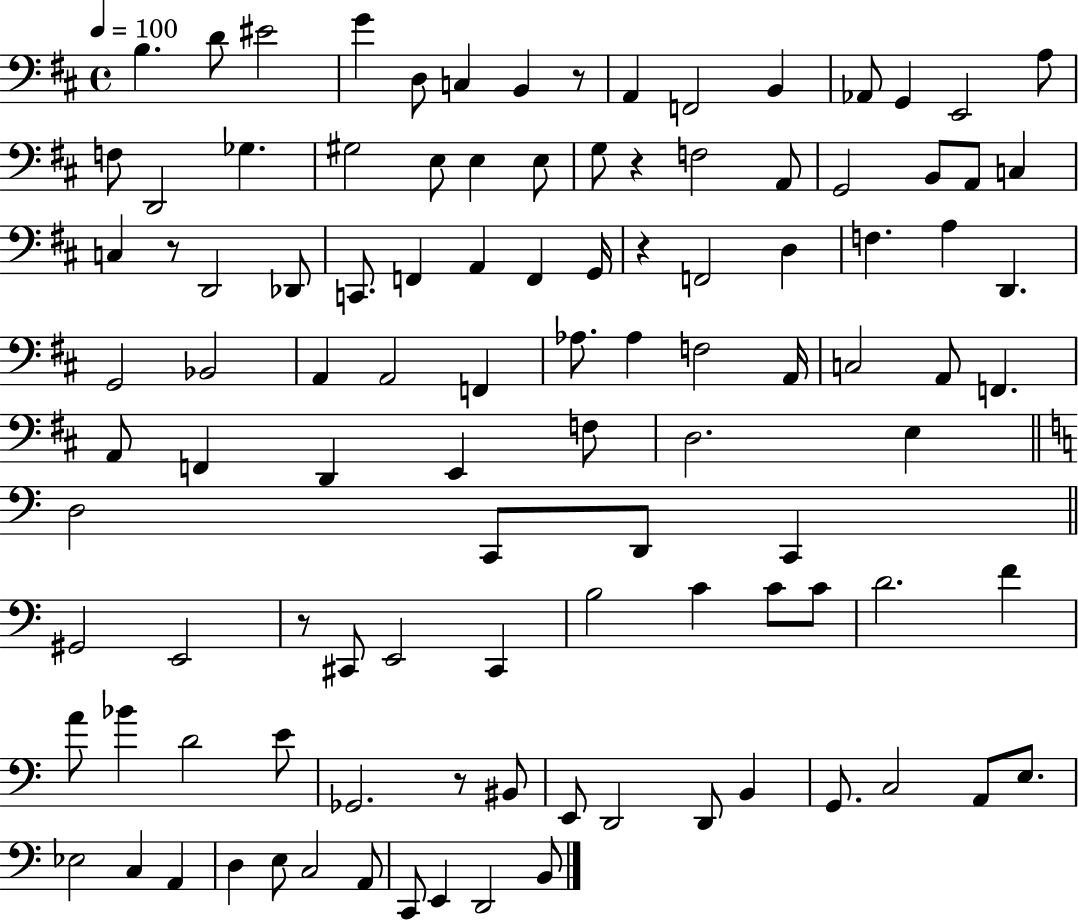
B3/q. D4/e E#4/h G4/q D3/e C3/q B2/q R/e A2/q F2/h B2/q Ab2/e G2/q E2/h A3/e F3/e D2/h Gb3/q. G#3/h E3/e E3/q E3/e G3/e R/q F3/h A2/e G2/h B2/e A2/e C3/q C3/q R/e D2/h Db2/e C2/e. F2/q A2/q F2/q G2/s R/q F2/h D3/q F3/q. A3/q D2/q. G2/h Bb2/h A2/q A2/h F2/q Ab3/e. Ab3/q F3/h A2/s C3/h A2/e F2/q. A2/e F2/q D2/q E2/q F3/e D3/h. E3/q D3/h C2/e D2/e C2/q G#2/h E2/h R/e C#2/e E2/h C#2/q B3/h C4/q C4/e C4/e D4/h. F4/q A4/e Bb4/q D4/h E4/e Gb2/h. R/e B#2/e E2/e D2/h D2/e B2/q G2/e. C3/h A2/e E3/e. Eb3/h C3/q A2/q D3/q E3/e C3/h A2/e C2/e E2/q D2/h B2/e